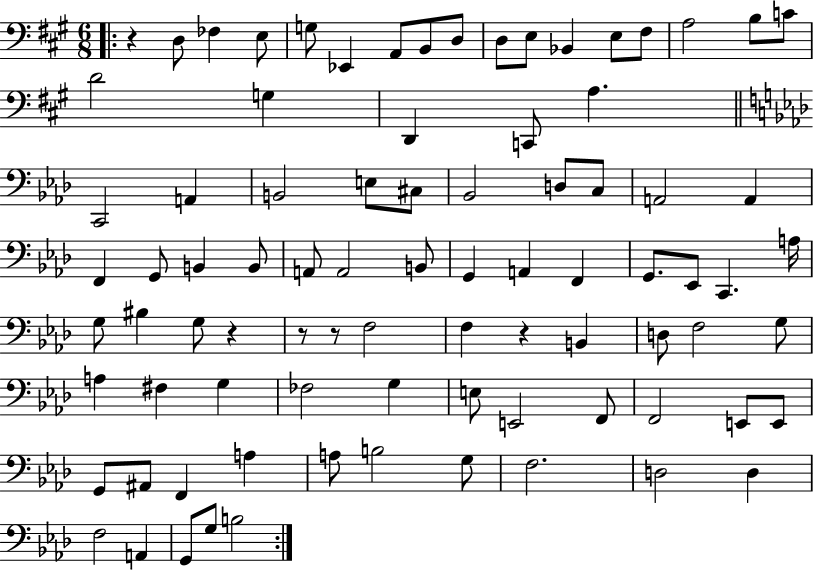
R/q D3/e Fb3/q E3/e G3/e Eb2/q A2/e B2/e D3/e D3/e E3/e Bb2/q E3/e F#3/e A3/h B3/e C4/e D4/h G3/q D2/q C2/e A3/q. C2/h A2/q B2/h E3/e C#3/e Bb2/h D3/e C3/e A2/h A2/q F2/q G2/e B2/q B2/e A2/e A2/h B2/e G2/q A2/q F2/q G2/e. Eb2/e C2/q. A3/s G3/e B#3/q G3/e R/q R/e R/e F3/h F3/q R/q B2/q D3/e F3/h G3/e A3/q F#3/q G3/q Fb3/h G3/q E3/e E2/h F2/e F2/h E2/e E2/e G2/e A#2/e F2/q A3/q A3/e B3/h G3/e F3/h. D3/h D3/q F3/h A2/q G2/e G3/e B3/h